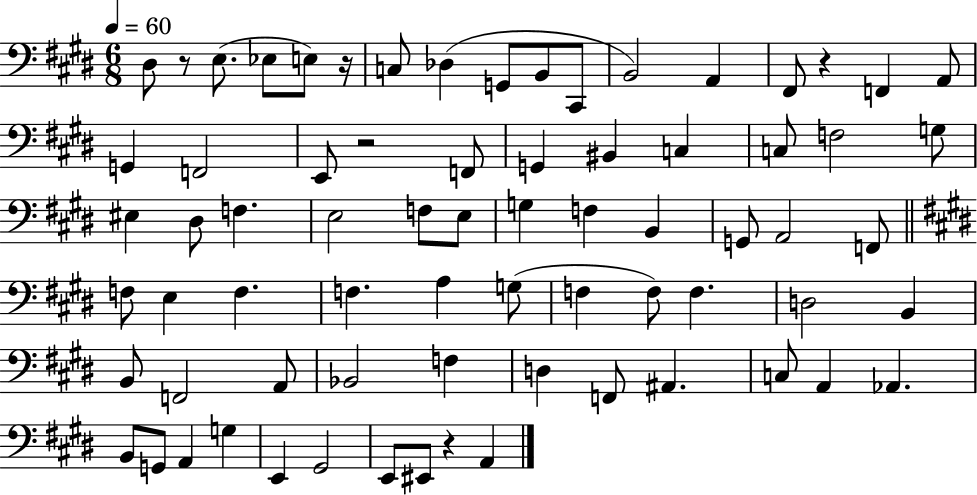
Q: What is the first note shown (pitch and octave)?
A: D#3